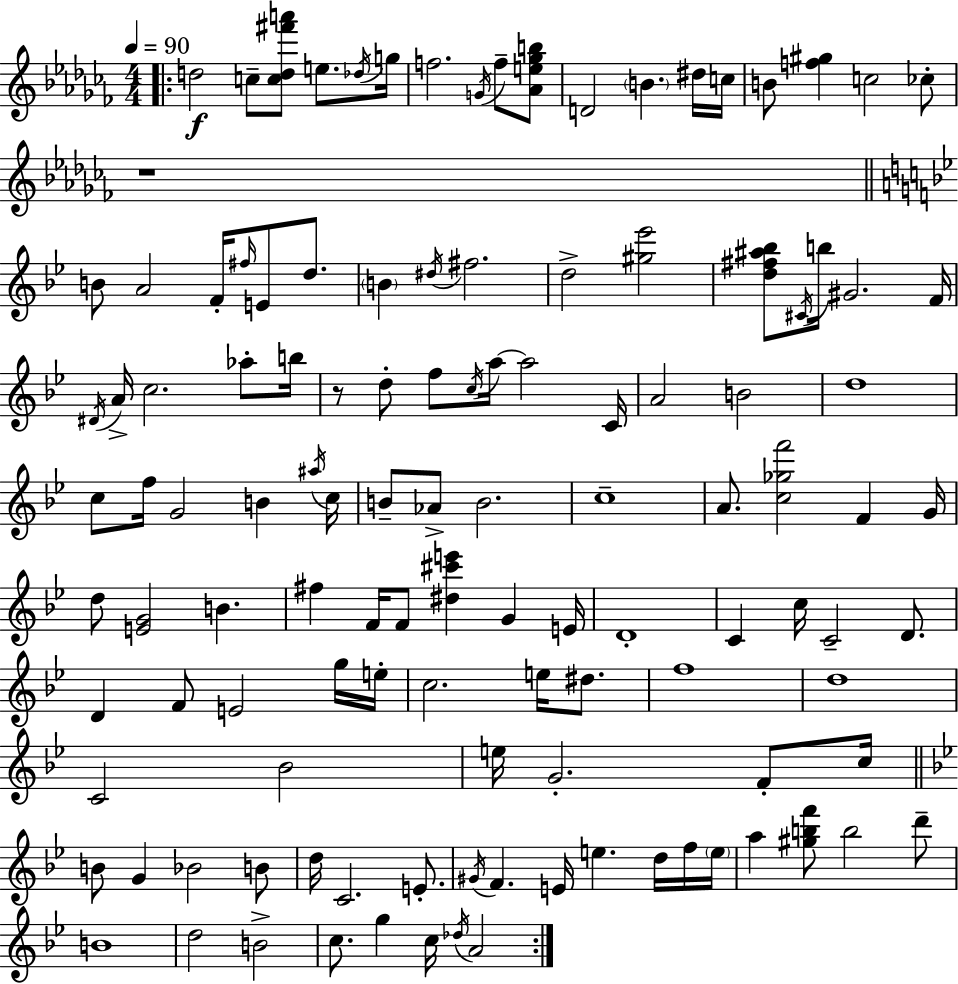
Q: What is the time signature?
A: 4/4